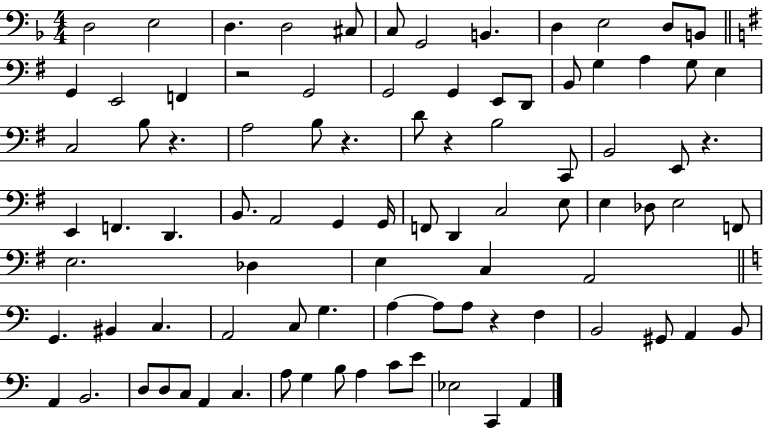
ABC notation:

X:1
T:
M:4/4
L:1/8
K:F clef=bass
D,4 E,4 | D,3 D,4 ^C, | C, G,,4 =B,,3 | D,2 E,4 D, =B,, ||
K:Em clef=bass
G,,2 E,,4 =F,,2 | z4 G,,4 | G,,4 G,,2 E,, D,, | B,, G,2 A,2 G, E,2 |
C,4 B, z3 | A,4 B, z3 | D z2 B,4 C,, | B,,4 E,, z3 |
E,,2 =F,,3 D,,3 | B,,3/2 A,,4 G,,2 G,,/2 | =F,, D,,2 C,4 E, | E,2 _D, E,4 =F,, |
E,6 _D,2 | E,2 C,2 A,,4 ||
K:C clef=bass
G,,3 ^B,,2 C,3 | A,,4 C, G,3 | A,2- A, A, z2 F,2 | B,,4 ^G,, A,,2 B,, |
A,,2 B,,6 | D, D, C, A,,2 C,3 | A, G,2 B, A,2 C E | _E,4 C,,2 A,,2 |]